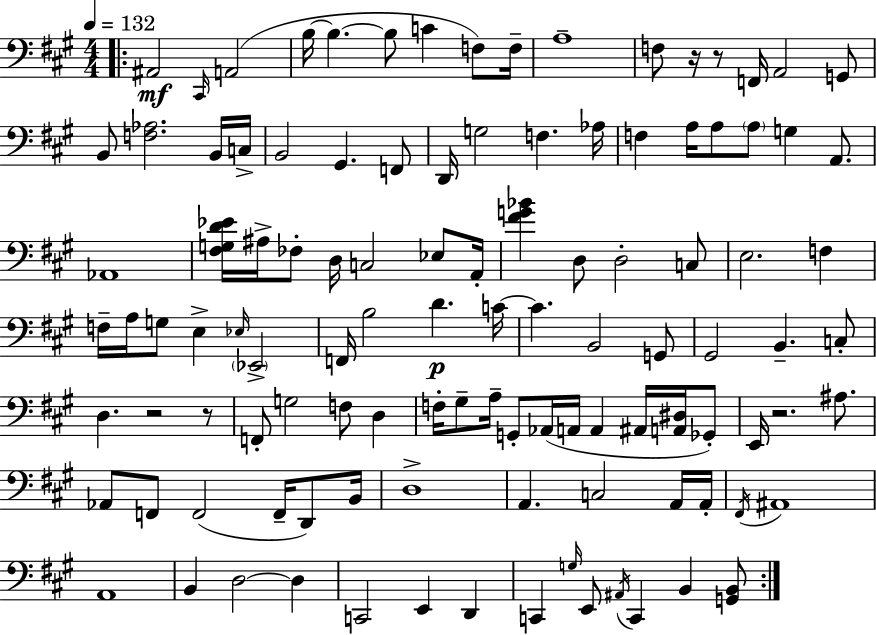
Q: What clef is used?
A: bass